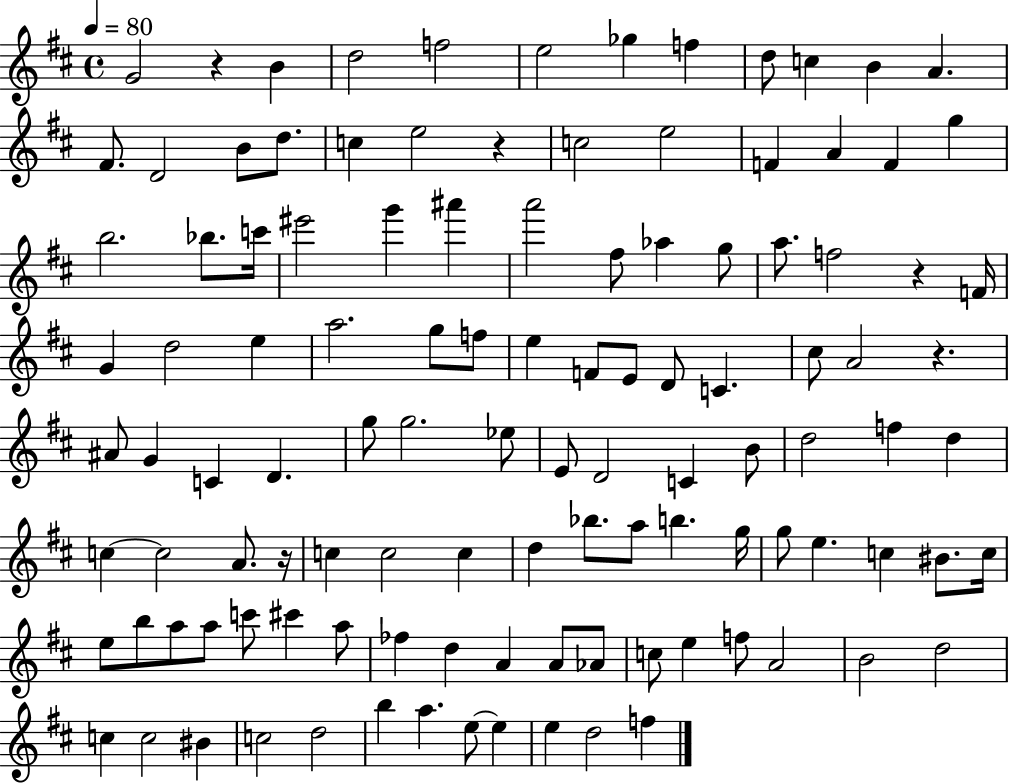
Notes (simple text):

G4/h R/q B4/q D5/h F5/h E5/h Gb5/q F5/q D5/e C5/q B4/q A4/q. F#4/e. D4/h B4/e D5/e. C5/q E5/h R/q C5/h E5/h F4/q A4/q F4/q G5/q B5/h. Bb5/e. C6/s E#6/h G6/q A#6/q A6/h F#5/e Ab5/q G5/e A5/e. F5/h R/q F4/s G4/q D5/h E5/q A5/h. G5/e F5/e E5/q F4/e E4/e D4/e C4/q. C#5/e A4/h R/q. A#4/e G4/q C4/q D4/q. G5/e G5/h. Eb5/e E4/e D4/h C4/q B4/e D5/h F5/q D5/q C5/q C5/h A4/e. R/s C5/q C5/h C5/q D5/q Bb5/e. A5/e B5/q. G5/s G5/e E5/q. C5/q B#4/e. C5/s E5/e B5/e A5/e A5/e C6/e C#6/q A5/e Fb5/q D5/q A4/q A4/e Ab4/e C5/e E5/q F5/e A4/h B4/h D5/h C5/q C5/h B#4/q C5/h D5/h B5/q A5/q. E5/e E5/q E5/q D5/h F5/q